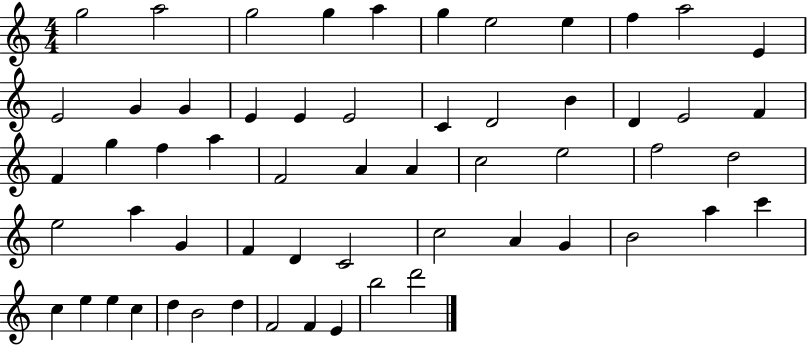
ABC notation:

X:1
T:
M:4/4
L:1/8
K:C
g4 a4 | g4 g2 a2 | g2 e4 e2 | f2 a4 E2 |
E4 G2 G2 | E2 E2 E4 | C2 D4 B2 | D2 E4 F2 |
F2 g2 f2 a2 | F4 A2 A2 | c4 e4 | f4 d4 |
e4 a2 G2 | F2 D2 C4 | c4 A2 G2 | B4 a2 c'2 |
c2 e2 e2 c2 | d2 B4 d2 | F4 F2 E2 | b4 d'4 |]